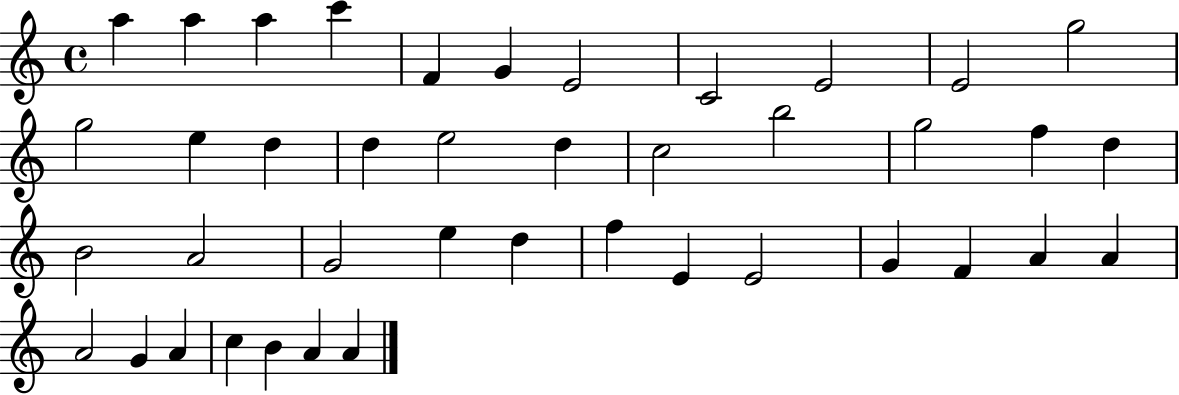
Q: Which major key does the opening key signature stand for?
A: C major